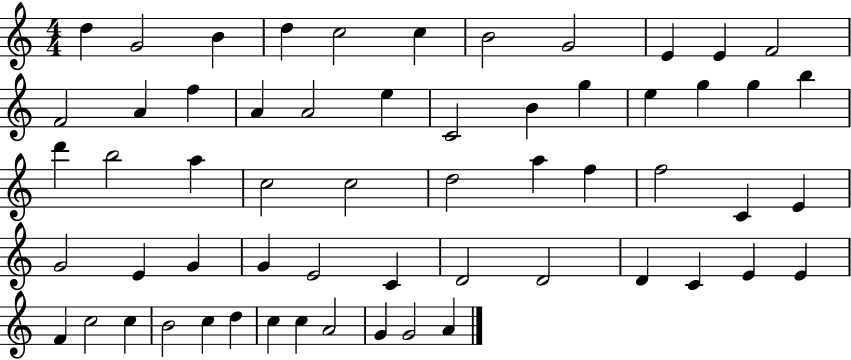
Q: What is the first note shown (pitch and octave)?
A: D5